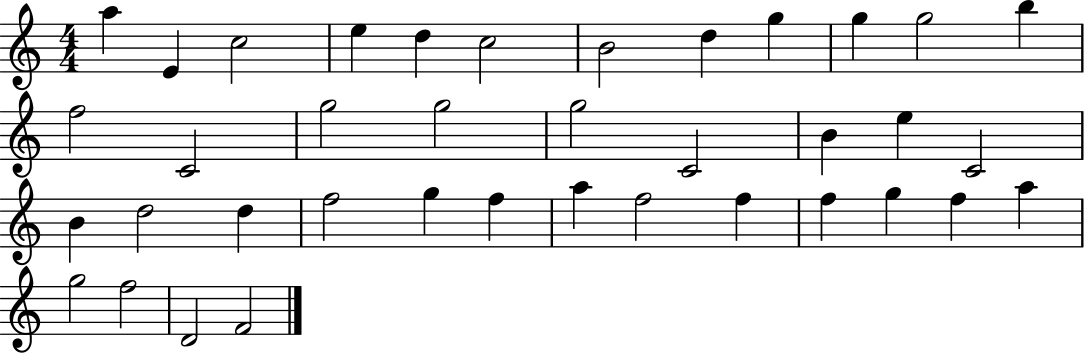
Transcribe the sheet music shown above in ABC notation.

X:1
T:
M:4/4
L:1/8
K:C
a2 E2 c4 | e2 d2 c4 | B4 d2 g2 | g2 g4 b2 |
f4 C4 | g4 g4 | g4 C4 | B2 e2 C4 |
B2 d4 d2 | f4 g2 f2 | a2 f4 f2 | f2 g2 f2 a2 |
g4 f4 | D4 F4 |]